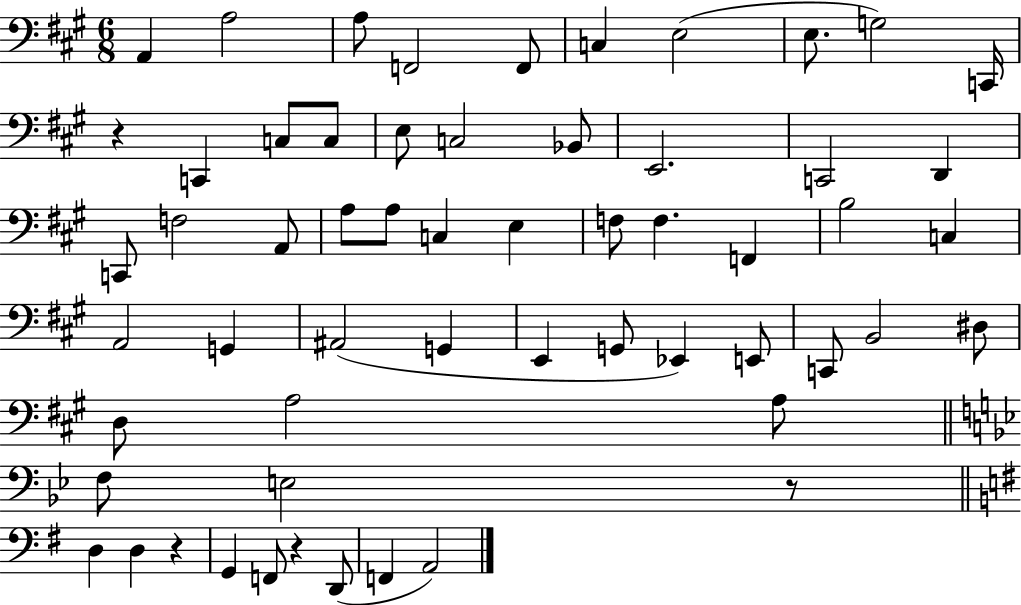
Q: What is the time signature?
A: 6/8